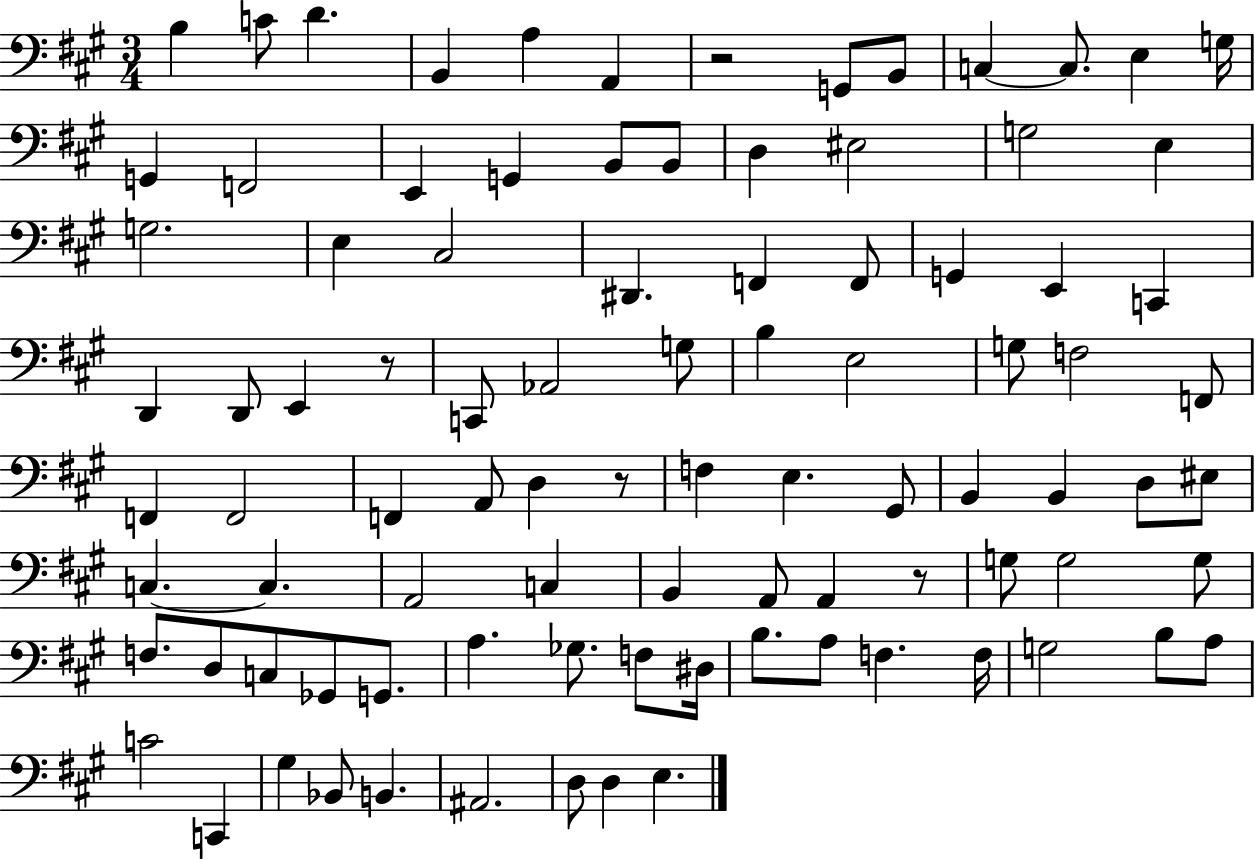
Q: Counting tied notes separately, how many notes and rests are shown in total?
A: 93